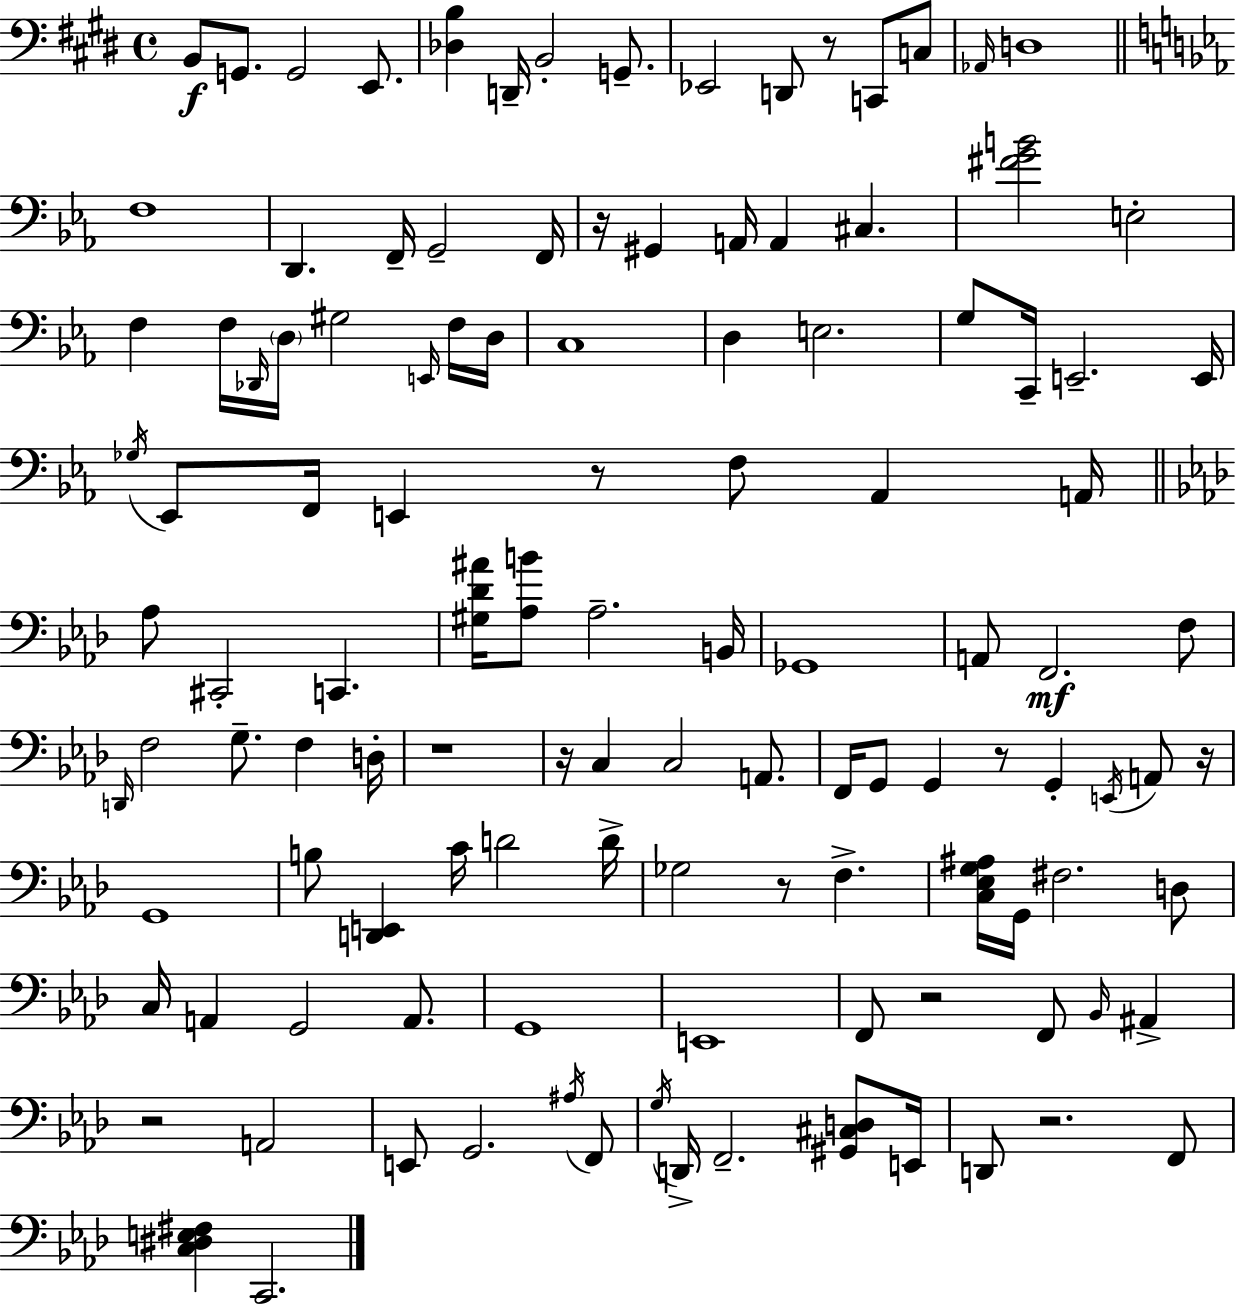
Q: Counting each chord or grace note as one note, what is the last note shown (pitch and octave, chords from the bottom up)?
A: C2